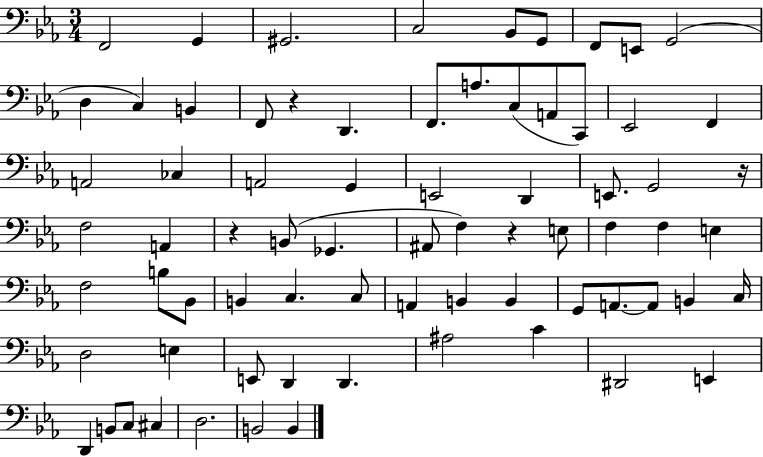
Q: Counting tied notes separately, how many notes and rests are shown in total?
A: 73